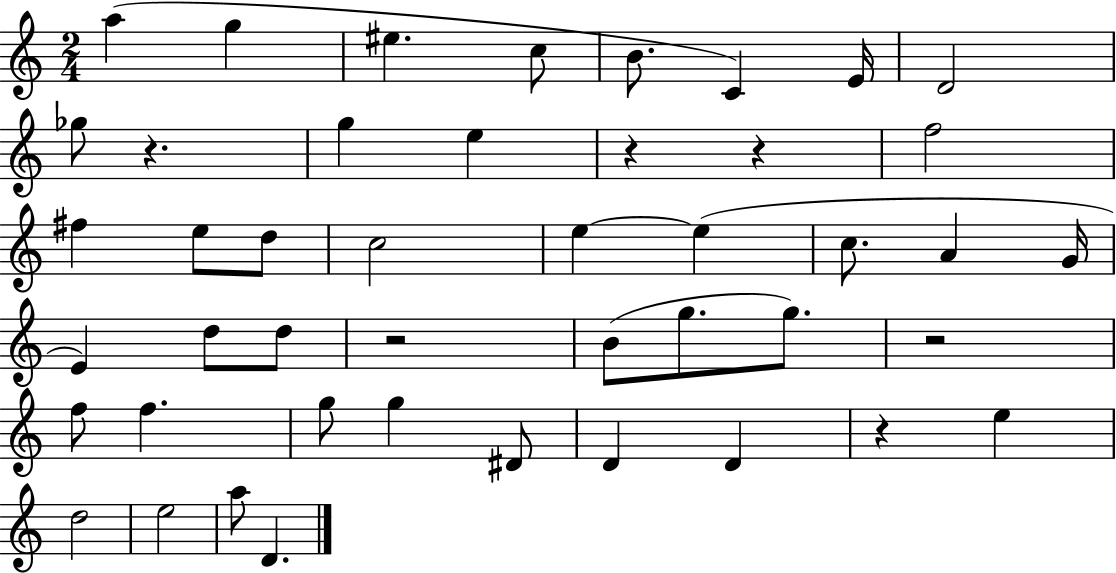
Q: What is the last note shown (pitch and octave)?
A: D4